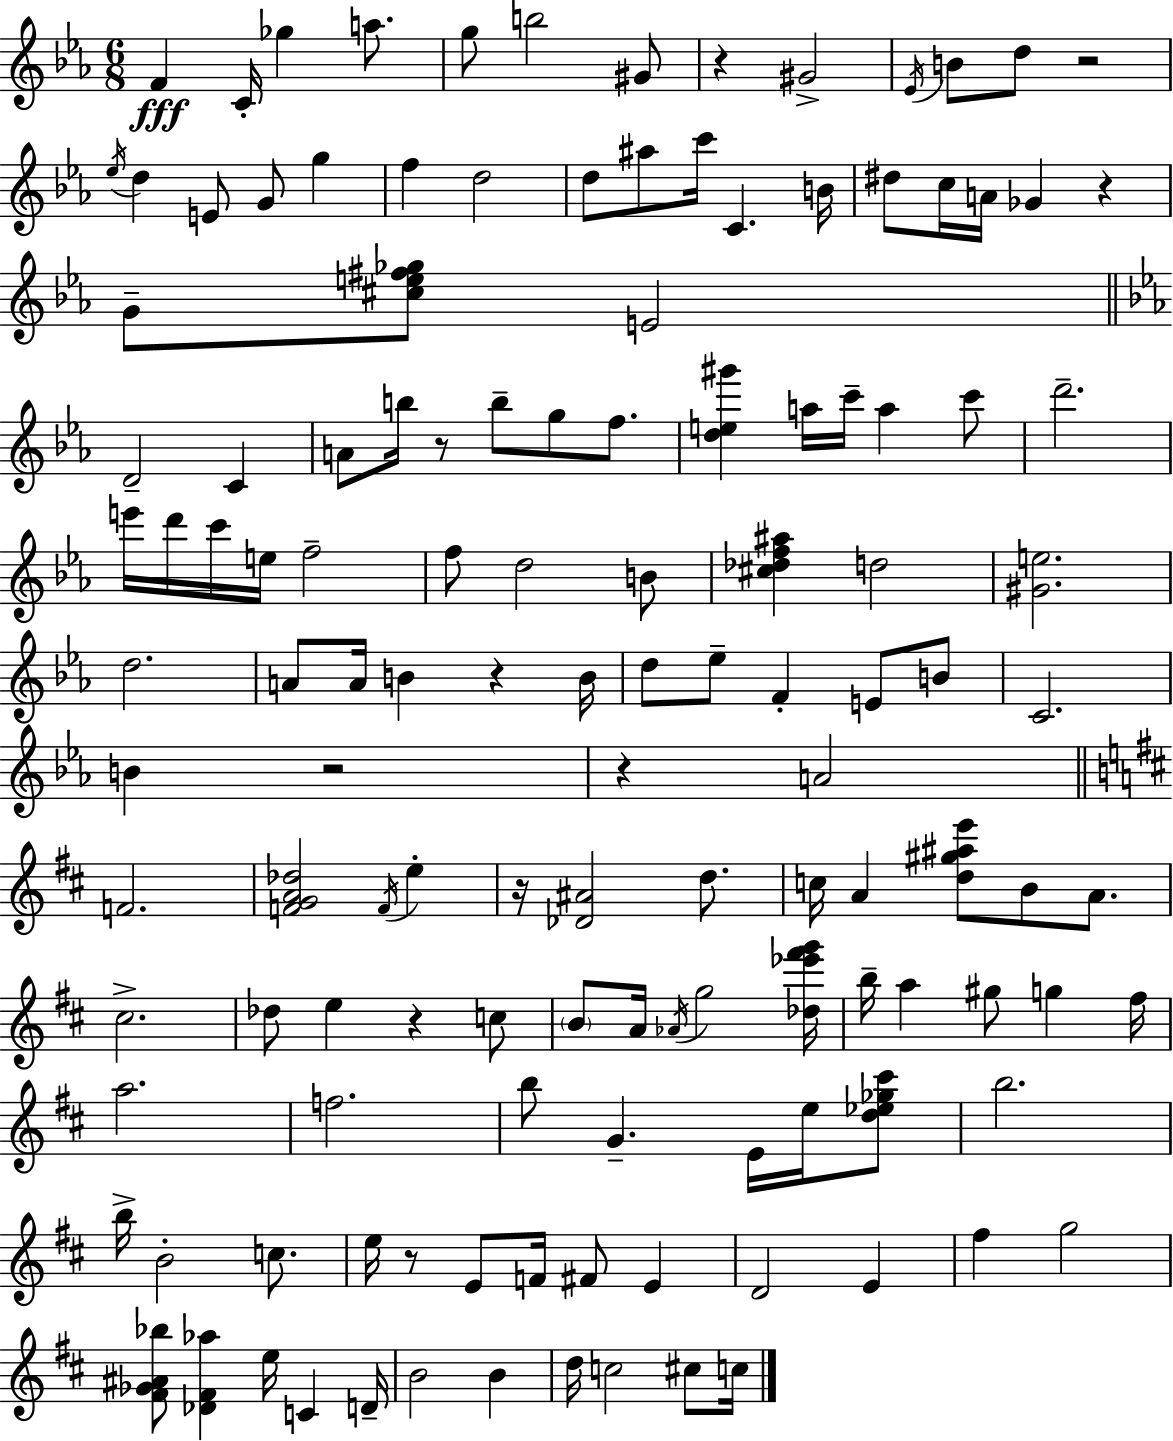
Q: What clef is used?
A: treble